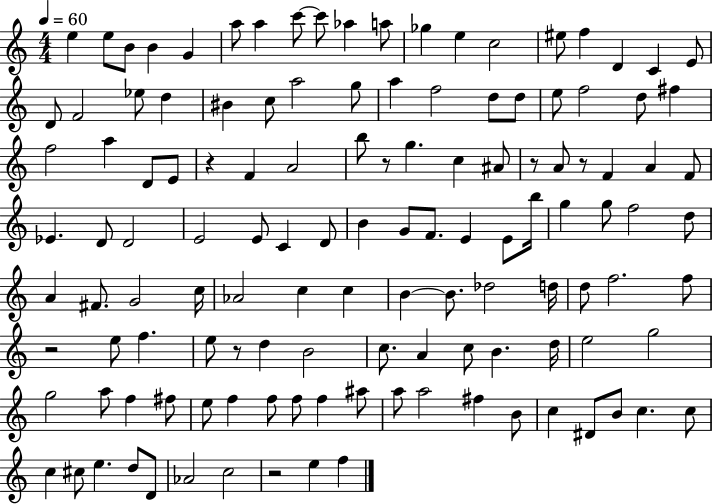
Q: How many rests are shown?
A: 7